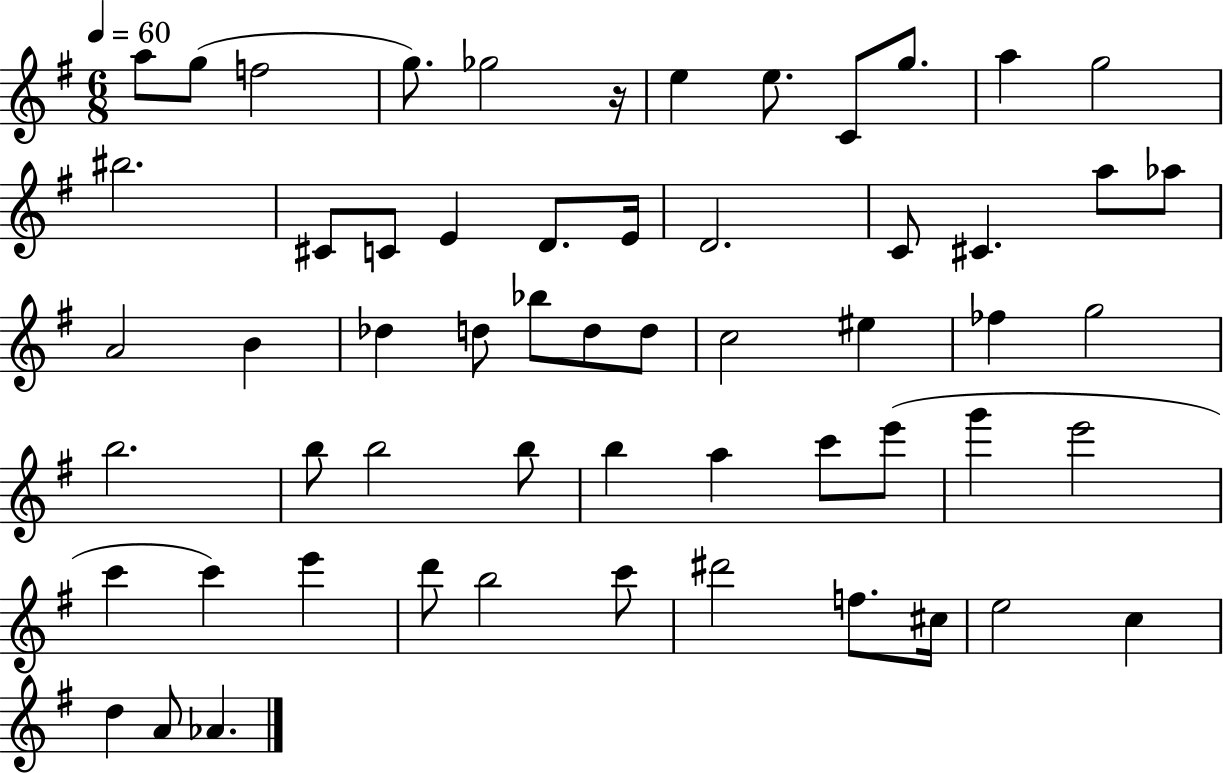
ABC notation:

X:1
T:
M:6/8
L:1/8
Q:1/4=60
K:G
a (g =f4 | g3/2) _g4 z/2 | e2 e3/2 C g3/2 | a2 g4 |
^b6 | ^C =C E2 D3/2 E/2 | D6 | C ^C3 a _a |
A4 B2 | _d2 =d _b =d =d | c4 ^e2 | _f2 g4 |
b6 | b b4 b | b2 a2 c' (e' | g'2 e'4 |
c'2 c'2) e'2 | d' b4 c' | ^d'4 =f3/2 ^c/2 | e4 c2 |
d2 A _A3 |]